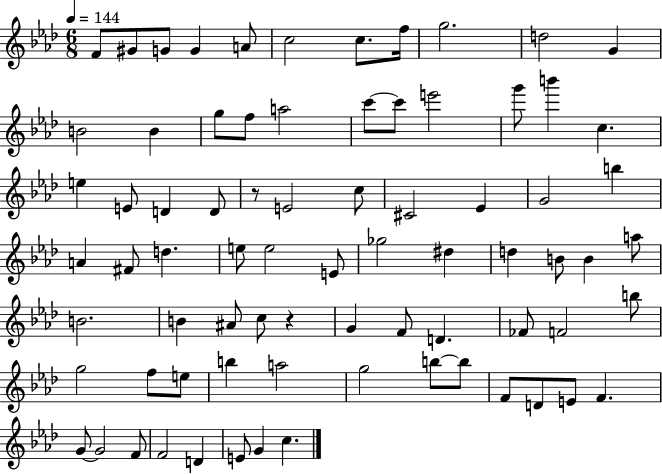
{
  \clef treble
  \numericTimeSignature
  \time 6/8
  \key aes \major
  \tempo 4 = 144
  f'8 gis'8 g'8 g'4 a'8 | c''2 c''8. f''16 | g''2. | d''2 g'4 | \break b'2 b'4 | g''8 f''8 a''2 | c'''8~ c'''8 e'''2 | g'''8 b'''4 c''4. | \break e''4 e'8 d'4 d'8 | r8 e'2 c''8 | cis'2 ees'4 | g'2 b''4 | \break a'4 fis'8 d''4. | e''8 e''2 e'8 | ges''2 dis''4 | d''4 b'8 b'4 a''8 | \break b'2. | b'4 ais'8 c''8 r4 | g'4 f'8 d'4. | fes'8 f'2 b''8 | \break g''2 f''8 e''8 | b''4 a''2 | g''2 b''8~ b''8 | f'8 d'8 e'8 f'4. | \break g'8~ g'2 f'8 | f'2 d'4 | e'8 g'4 c''4. | \bar "|."
}